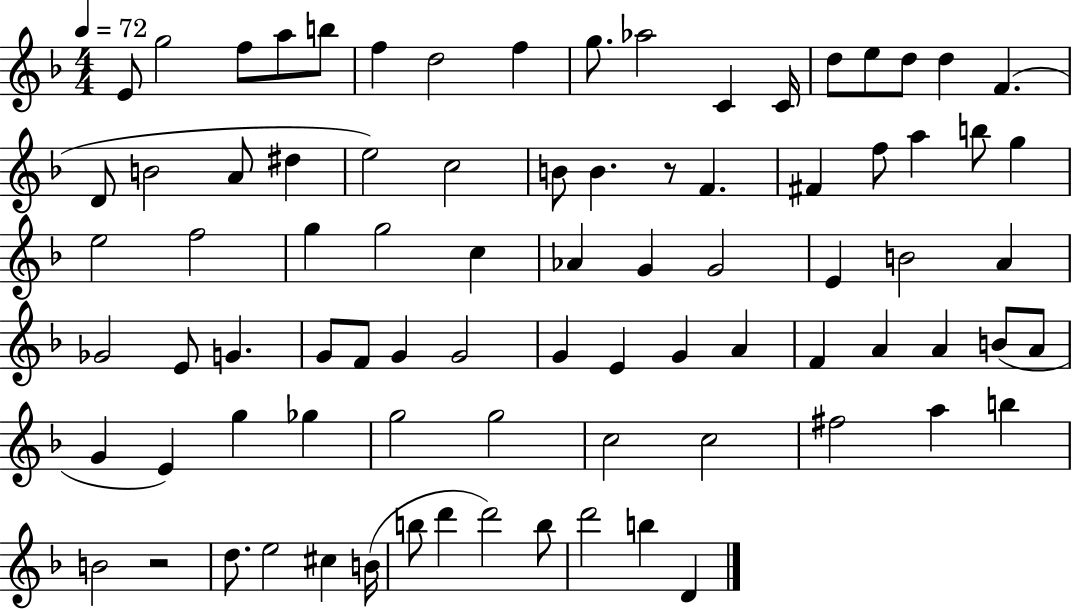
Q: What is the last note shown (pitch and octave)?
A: D4